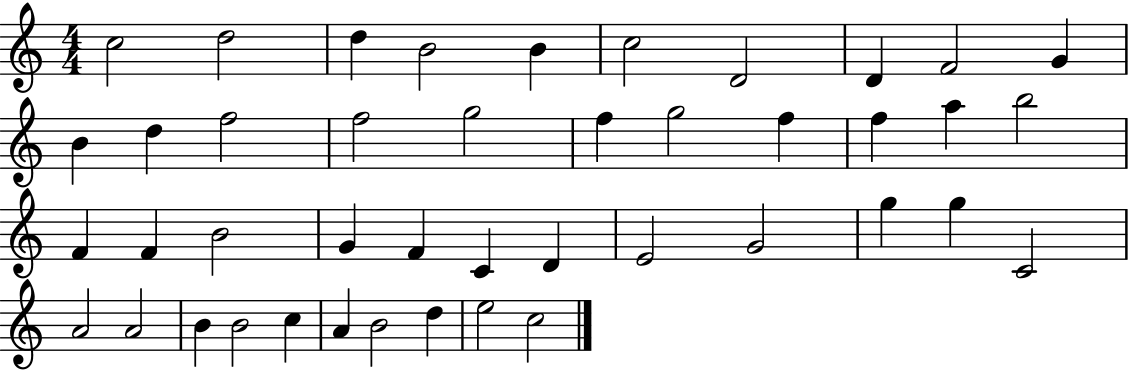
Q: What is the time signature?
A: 4/4